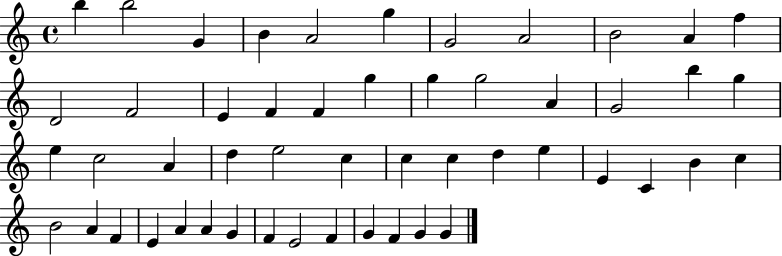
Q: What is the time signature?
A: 4/4